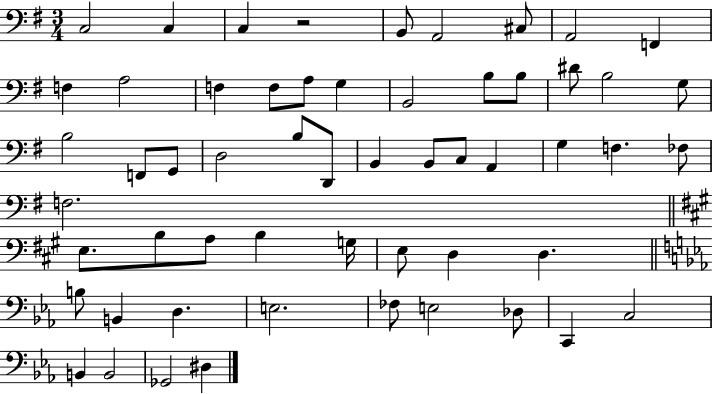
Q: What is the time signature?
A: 3/4